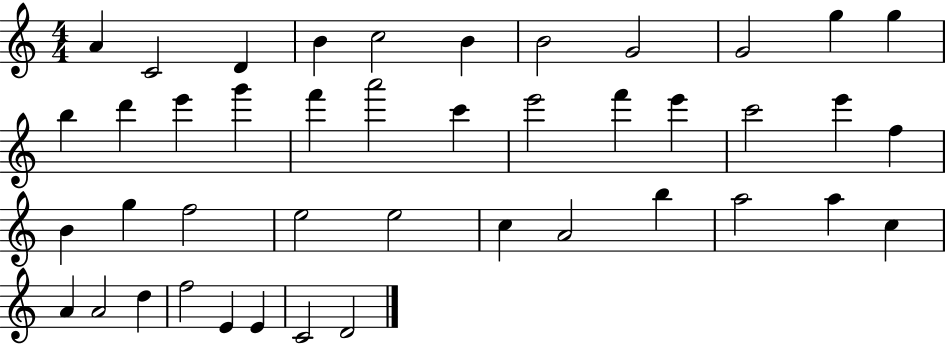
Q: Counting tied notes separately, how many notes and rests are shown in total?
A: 43